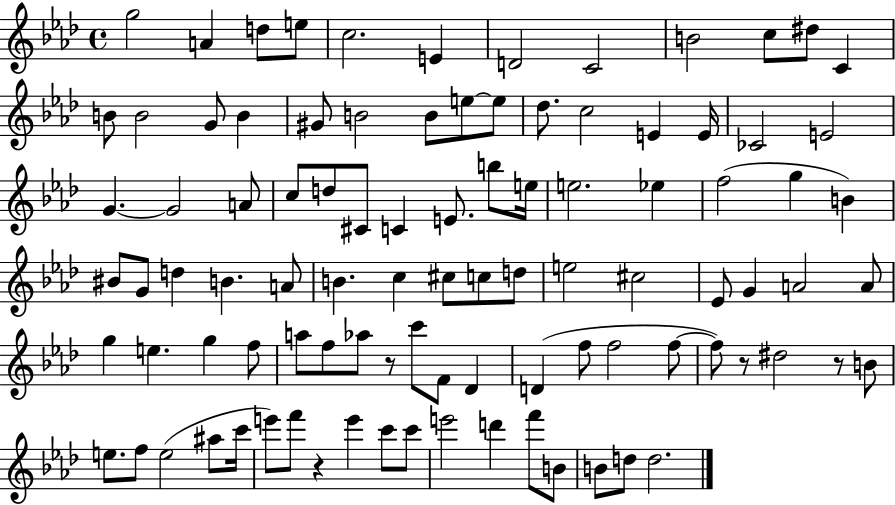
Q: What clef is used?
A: treble